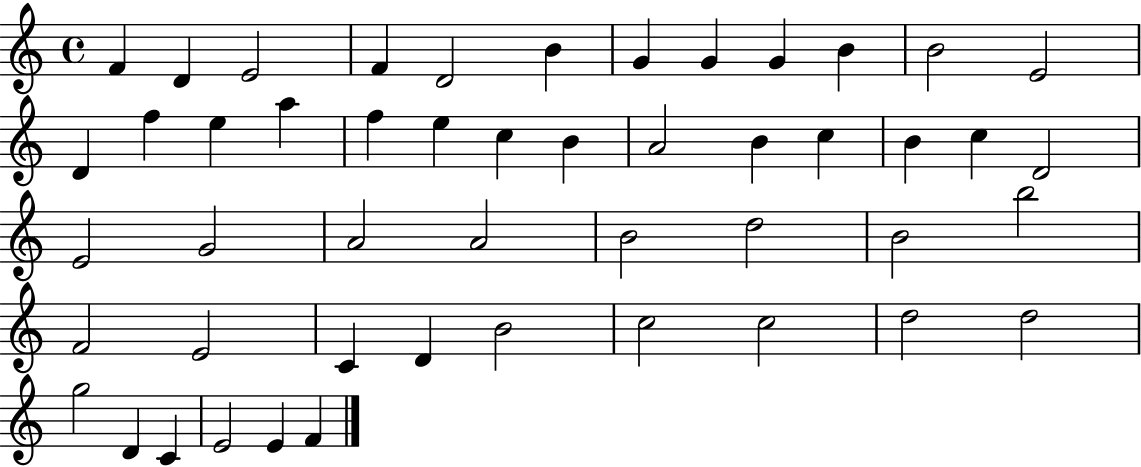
F4/q D4/q E4/h F4/q D4/h B4/q G4/q G4/q G4/q B4/q B4/h E4/h D4/q F5/q E5/q A5/q F5/q E5/q C5/q B4/q A4/h B4/q C5/q B4/q C5/q D4/h E4/h G4/h A4/h A4/h B4/h D5/h B4/h B5/h F4/h E4/h C4/q D4/q B4/h C5/h C5/h D5/h D5/h G5/h D4/q C4/q E4/h E4/q F4/q